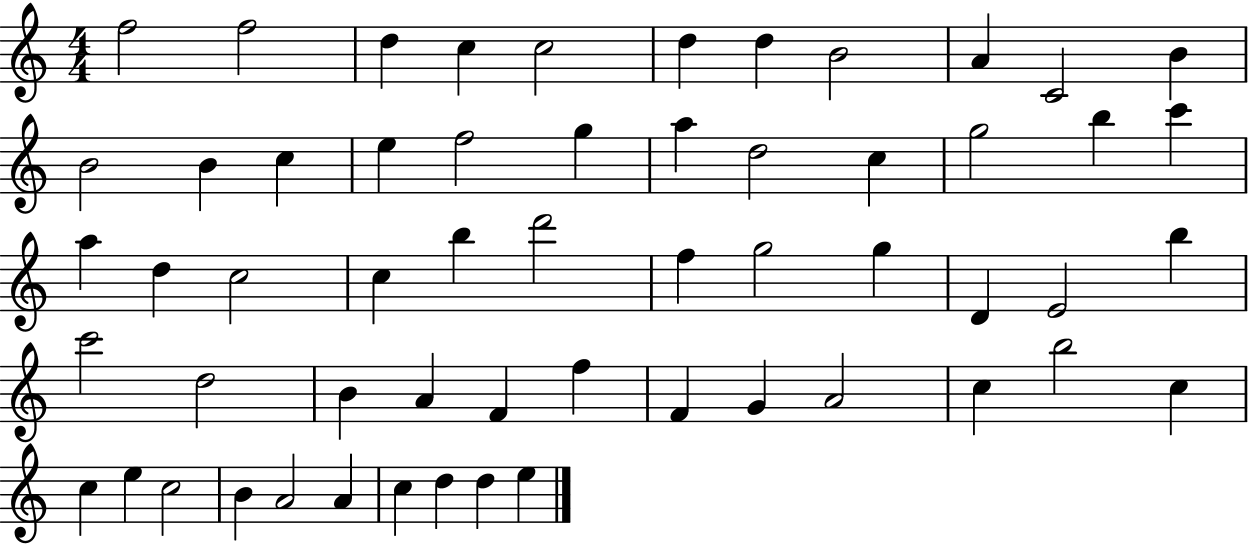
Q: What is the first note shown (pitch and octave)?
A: F5